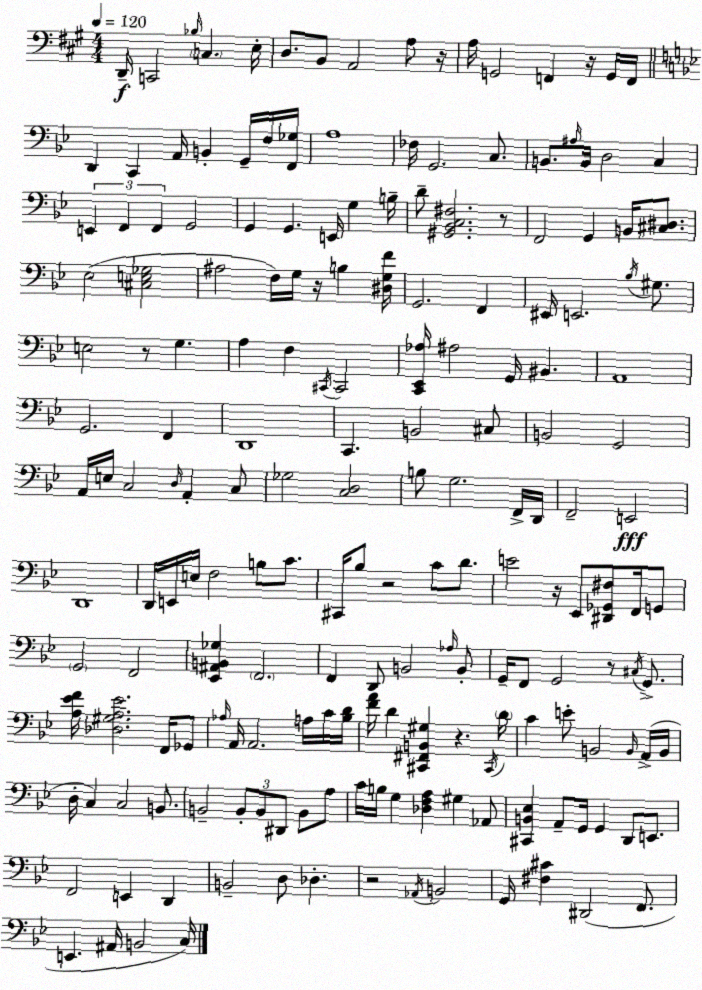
X:1
T:
M:4/4
L:1/8
Q:1/4=120
K:A clef=bass
!f!!tenuto!D,,/2 =C,,4 {_B,/2} =C,3 .E,/2 | D,3/2 B,, A,,4 A, z/2 | A,/2 =G,,4 =F,,2 z/2 =G,,/2 =F,,/2 ||
K:Gm clef=bass
D,,2 C,,2 A,,/2 .=B,,2 !tenuto!G,,/2 F,/2 [F,,_G,]/2 | A,8 | _F,/2 G,,6 C,3/2 | =B,,3/2 {^A,/2} =B,,/2 D,4 C,2 |
(3=E,,2 F,,2 F,,2 G,,4 | G,,2 G,,3 =E,,/2 G,2 !tenuto!=B,/2 | !tenuto!D [^G,,B,,C,^F,]6 z | F,,4 G,,2 =B,,/2 [^C,^D,]3/2 |
(E,4 [^C,=E,_G,]4 | ^A,4 F,/2) G,/2 z/2 =B,2 [^D,G,F]/2 | G,,6 F,,2 | ^E,,/2 =E,,6 {/B,/2} ^G,3/2 |
=E,4 z G,3 | A,2 F,2 {/^C,,/2} ^C,,4 | [C,,E,,_A,]/2 ^A,4 G,,/2 ^B,,3 | A,,8 |
G,,6 F,,2 | D,,8 | C,,3 =B,,4 ^C, | =B,,4 G,,4 |
A,,/2 =E,/2 C,4 {D,/2} .A,,2 C, | _G,4 [C,D,]4 | =B, G,6 !accent!F,,/2 D,,/2 | !tenuto!F,,4 !fff!=E,,4 |
D,,8 | D,,/2 =E,,/2 =E,/2 F,4 =B, C3/2 | ^C,,/2 B, z4 =C D3/2 | =E4 z/2 _E,, [^D,,_G,,^F,] =F,,/2 =G,, |
G,,4 F,,4 | [E,,^A,,=B,,_G,]2 F,,6 | F,,2 D,, =B,,4 {_A,/2} .=B,, | !tenuto!G,,/2 F,, G,,4 z {/^C,/2} !accent!G,,3/2 |
[A,EF]/2 [_D,^G,A,E]6 F,,/2 _G,, | {_A,/2} =A,,/2 =A,,6 =A,/2 C/2 [B,D]/2 | [FA]/2 D2 [^C,,^F,,=B,,^G,]2 z3 {/^C,,/2} D/2 | C2 .=E =B,,4 {=B,,/2} (!accent!A,,/2 =B,,/2 |
.D,/2 C,2) C,4 =B,,3/2 | !tenuto!=B,,4 (3.=B,, =B,, ^D,, =B,, A, | C/2 =B,/2 G,2 [_D,F,A,]2 ^G,2 _A,, | [^C,,=B,,E,]2 !tenuto!A,, G,,/2 G,,2 D,, =E,,3/2 |
F,,4 =E,,2 D,,2 | !tenuto!=B,,4 D, ._D,3 | z4 {/_A,,/2} =B,,4 | G,,/2 [^F,^C]2 (^D,,4 =F,,3/2 |
=E,,3 ^A,,/2 =B,,4 C,/2) |]